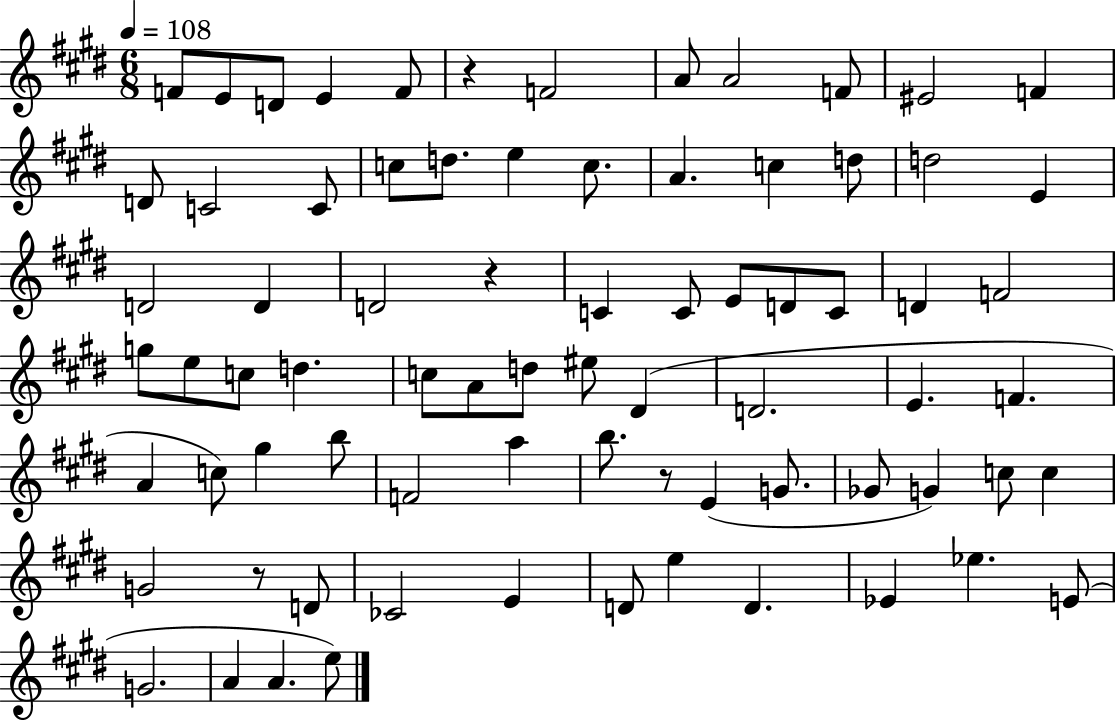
F4/e E4/e D4/e E4/q F4/e R/q F4/h A4/e A4/h F4/e E#4/h F4/q D4/e C4/h C4/e C5/e D5/e. E5/q C5/e. A4/q. C5/q D5/e D5/h E4/q D4/h D4/q D4/h R/q C4/q C4/e E4/e D4/e C4/e D4/q F4/h G5/e E5/e C5/e D5/q. C5/e A4/e D5/e E#5/e D#4/q D4/h. E4/q. F4/q. A4/q C5/e G#5/q B5/e F4/h A5/q B5/e. R/e E4/q G4/e. Gb4/e G4/q C5/e C5/q G4/h R/e D4/e Cb4/h E4/q D4/e E5/q D4/q. Eb4/q Eb5/q. E4/e G4/h. A4/q A4/q. E5/e